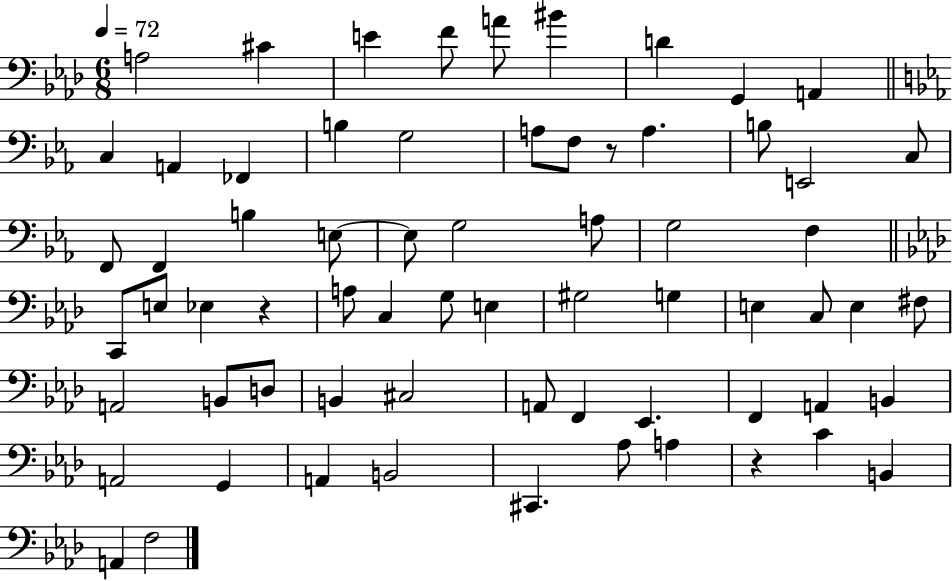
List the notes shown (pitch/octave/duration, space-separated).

A3/h C#4/q E4/q F4/e A4/e B#4/q D4/q G2/q A2/q C3/q A2/q Fb2/q B3/q G3/h A3/e F3/e R/e A3/q. B3/e E2/h C3/e F2/e F2/q B3/q E3/e E3/e G3/h A3/e G3/h F3/q C2/e E3/e Eb3/q R/q A3/e C3/q G3/e E3/q G#3/h G3/q E3/q C3/e E3/q F#3/e A2/h B2/e D3/e B2/q C#3/h A2/e F2/q Eb2/q. F2/q A2/q B2/q A2/h G2/q A2/q B2/h C#2/q. Ab3/e A3/q R/q C4/q B2/q A2/q F3/h